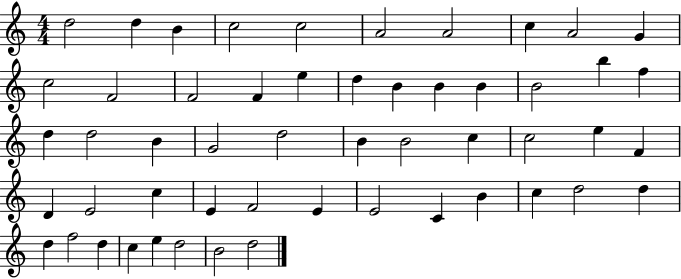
D5/h D5/q B4/q C5/h C5/h A4/h A4/h C5/q A4/h G4/q C5/h F4/h F4/h F4/q E5/q D5/q B4/q B4/q B4/q B4/h B5/q F5/q D5/q D5/h B4/q G4/h D5/h B4/q B4/h C5/q C5/h E5/q F4/q D4/q E4/h C5/q E4/q F4/h E4/q E4/h C4/q B4/q C5/q D5/h D5/q D5/q F5/h D5/q C5/q E5/q D5/h B4/h D5/h